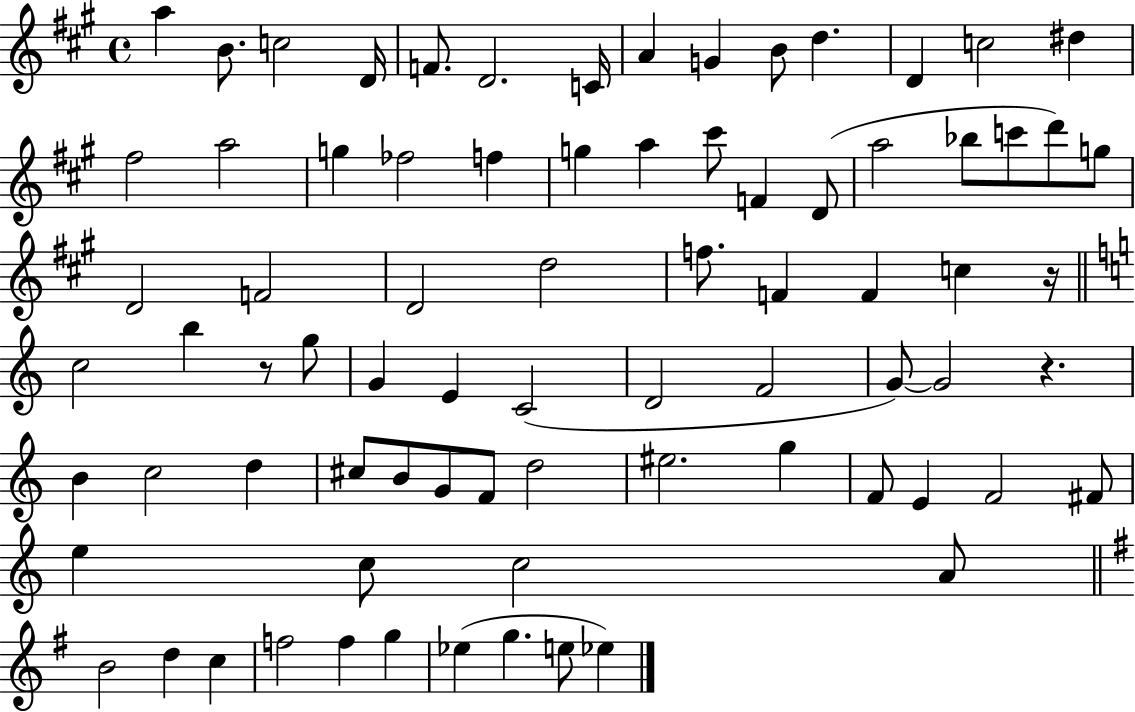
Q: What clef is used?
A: treble